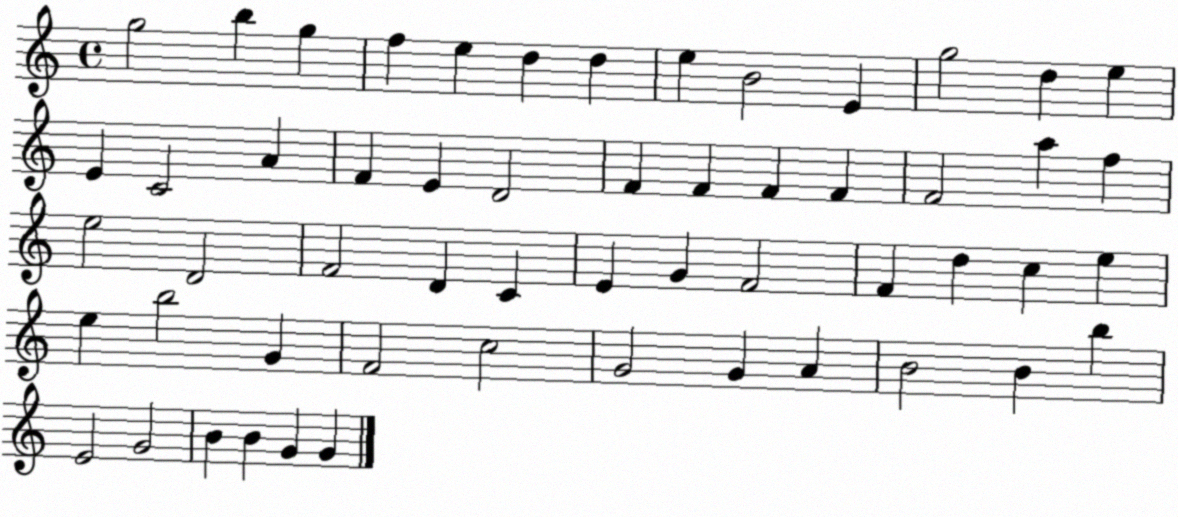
X:1
T:
M:C
L:1/8
K:C
g4 b2 g2 | f2 e2 d2 d2 | e2 B4 E2 | g4 d2 e2 |
E2 C4 A2 | F2 E2 D4 | F2 F2 F2 F2 | F4 a2 f2 |
e4 D4 | F4 D2 C2 | E2 G2 F4 | F2 d2 c2 e2 |
e2 b4 G2 | F4 c4 | G4 G2 A2 | B4 B2 b2 |
E4 G4 | B2 B2 G2 G2 |]